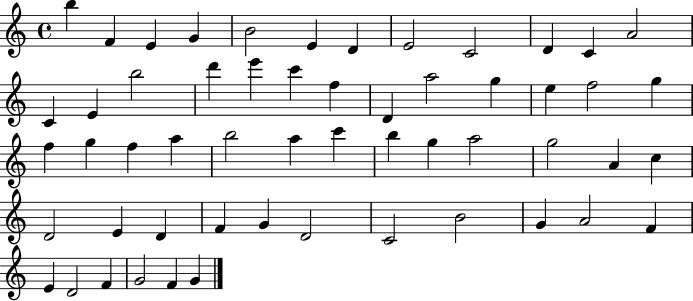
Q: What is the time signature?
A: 4/4